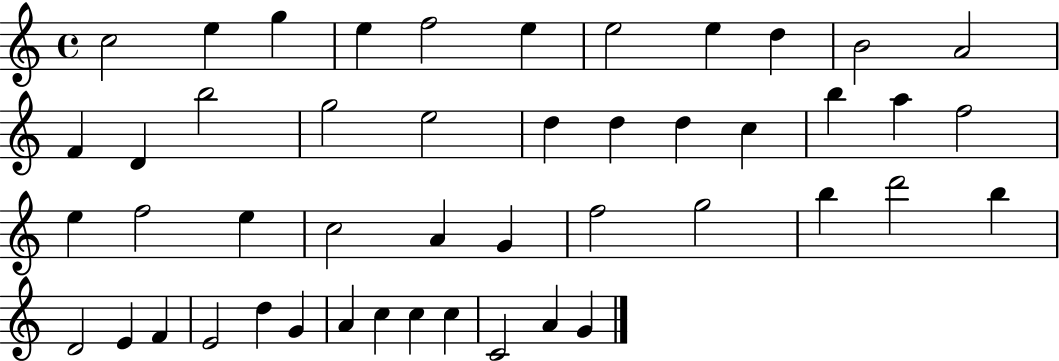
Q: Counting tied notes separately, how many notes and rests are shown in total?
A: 47